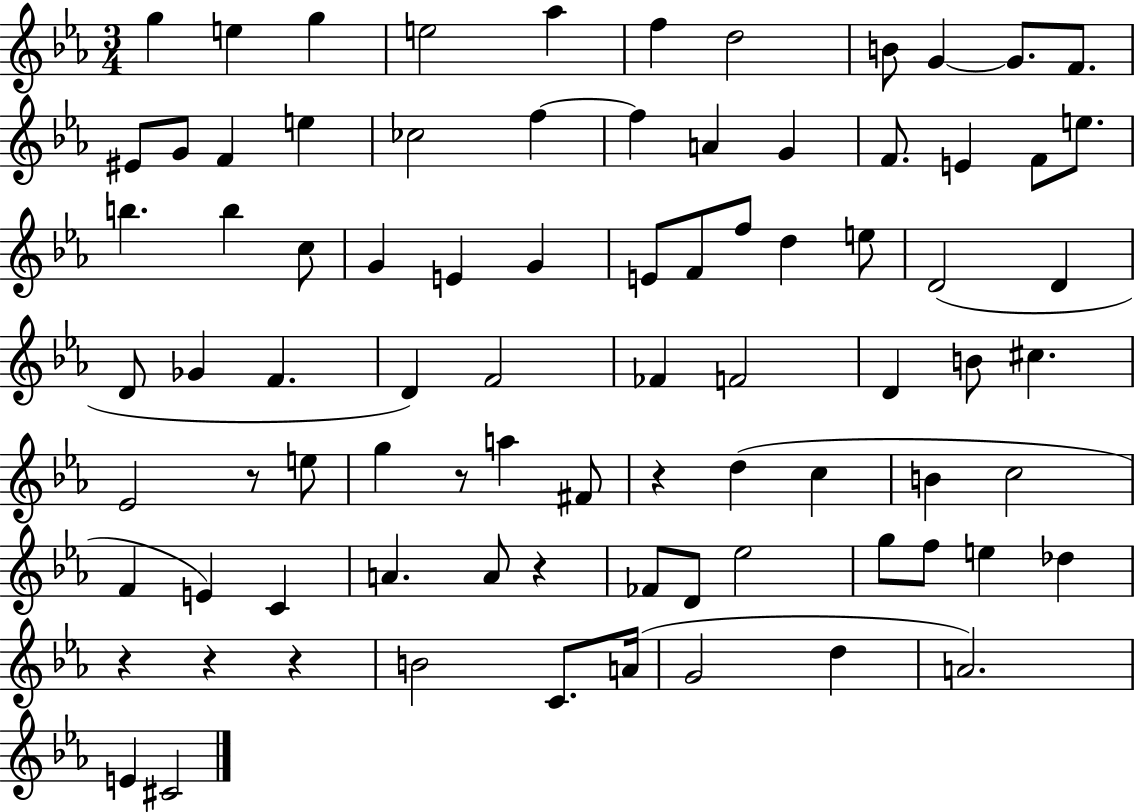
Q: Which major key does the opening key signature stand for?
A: Eb major